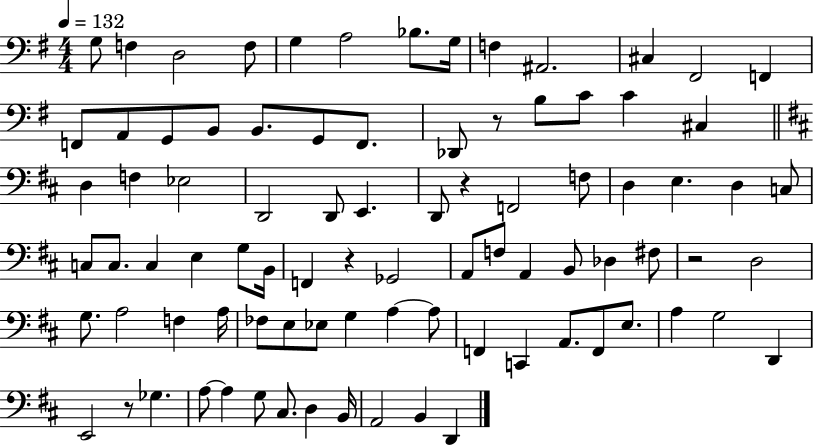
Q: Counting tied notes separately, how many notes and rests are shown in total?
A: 87